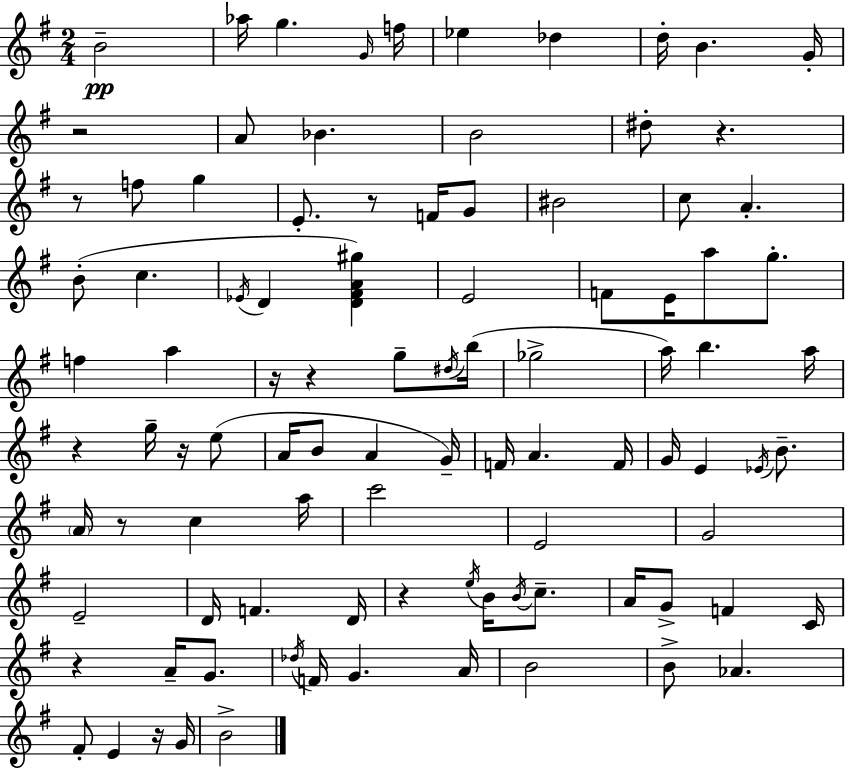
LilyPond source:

{
  \clef treble
  \numericTimeSignature
  \time 2/4
  \key e \minor
  b'2--\pp | aes''16 g''4. \grace { g'16 } f''16 | ees''4 des''4 | d''16-. b'4. g'16-. | \break r2 | a'8 bes'4. | b'2 | dis''8-. r4. | \break r8 f''8 g''4 | e'8.-. r8 f'16 g'8 | bis'2 | c''8 a'4.-. | \break b'8-.( c''4. | \acciaccatura { ees'16 } d'4 <d' fis' a' gis''>4) | e'2 | f'8 e'16 a''8 g''8.-. | \break f''4 a''4 | r16 r4 g''8-- \acciaccatura { dis''16 } b''16( | ges''2-> | a''16) b''4. a''16 | \break r4 g''16-- r16 e''8( | a'16 b'8 a'4 g'16--) | f'16 a'4. f'16 | g'16 e'4 \acciaccatura { ees'16 } b'8.-- | \break \parenthesize a'16 r8 c''4 a''16 | c'''2 | e'2 | g'2 | \break e'2-- | d'16 f'4. d'16 | r4 \acciaccatura { e''16 } b'16 \acciaccatura { b'16 } c''8.-- | a'16 g'8-> f'4 c'16 | \break r4 a'16-- g'8. | \acciaccatura { des''16 } f'16 g'4. a'16 | b'2 | b'8-> aes'4. | \break fis'8-. e'4 r16 g'16 | b'2-> | \bar "|."
}